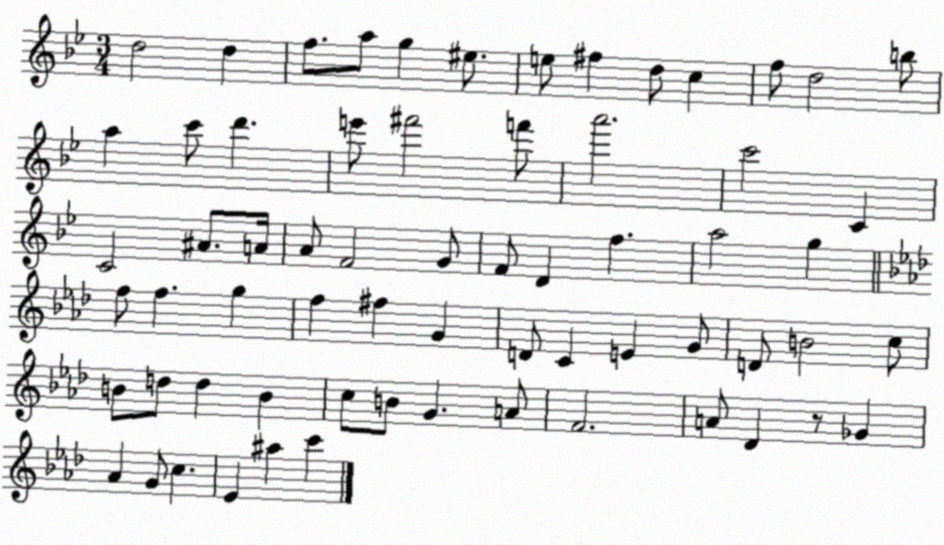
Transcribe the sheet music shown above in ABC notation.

X:1
T:
M:3/4
L:1/8
K:Bb
d4 d2 | f3/2 a g2 ^e3/2 | =e ^f2 d c2 | f d4 =b |
a2 c' d'3 | =e' ^f'4 =f' | a'6 | c'4 C2 |
C4 ^A3/2 =A/2 | A F4 G | F D2 f3 | a4 g2 ||
K:Fm
f f3 g2 | f2 ^f2 G2 | =D C2 =E2 G | =D =B4 c |
=B =d =d2 =B2 | c =B G3 =A | F6 | =A D2 z _G2 |
A2 G c3 | E2 ^a2 c'2 |]